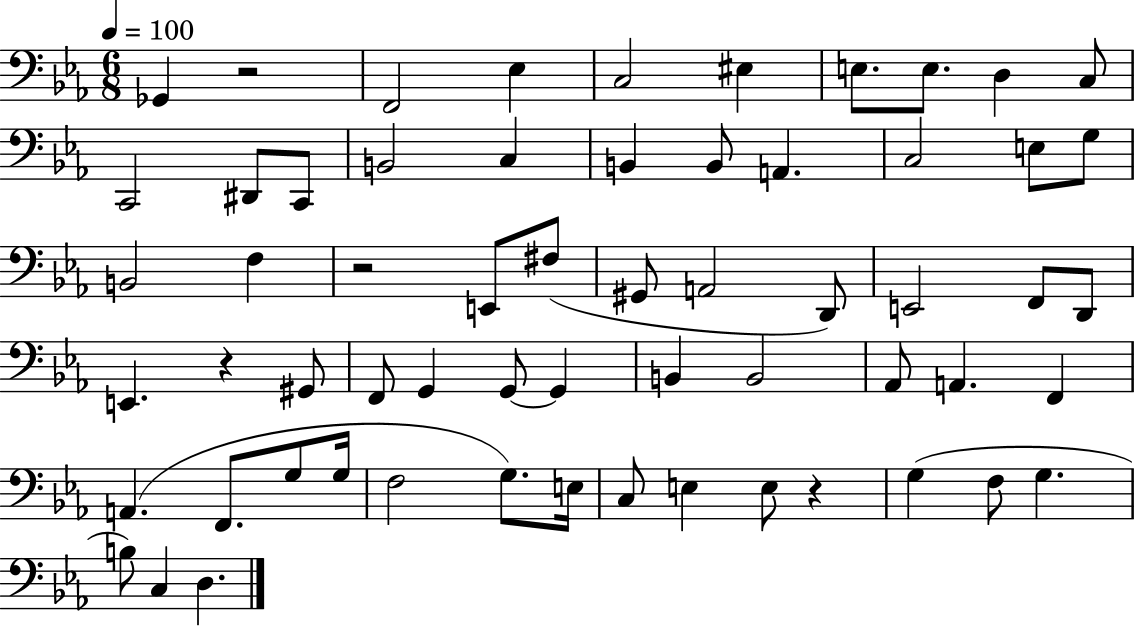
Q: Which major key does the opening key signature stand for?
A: Eb major